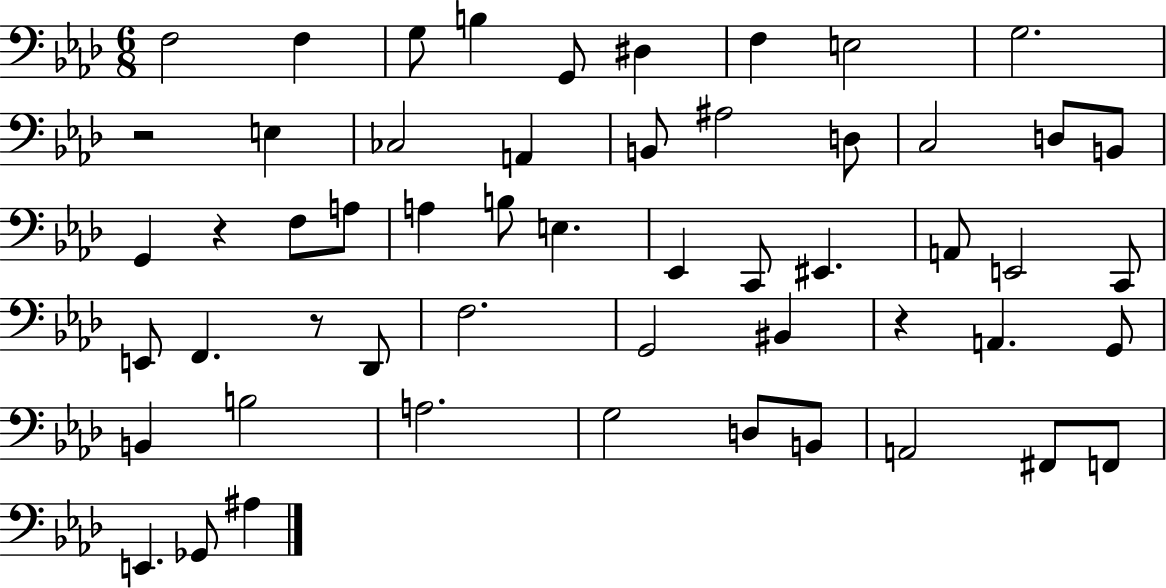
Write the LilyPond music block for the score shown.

{
  \clef bass
  \numericTimeSignature
  \time 6/8
  \key aes \major
  f2 f4 | g8 b4 g,8 dis4 | f4 e2 | g2. | \break r2 e4 | ces2 a,4 | b,8 ais2 d8 | c2 d8 b,8 | \break g,4 r4 f8 a8 | a4 b8 e4. | ees,4 c,8 eis,4. | a,8 e,2 c,8 | \break e,8 f,4. r8 des,8 | f2. | g,2 bis,4 | r4 a,4. g,8 | \break b,4 b2 | a2. | g2 d8 b,8 | a,2 fis,8 f,8 | \break e,4. ges,8 ais4 | \bar "|."
}